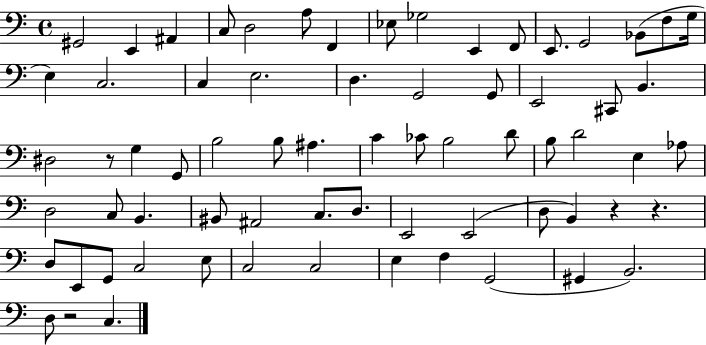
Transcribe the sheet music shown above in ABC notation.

X:1
T:
M:C
L:1/8
K:C clef=bass
^G,,4 E,,2 ^A,,2 | C, D,4 A, F,,2 | _E, _G,4 =E,,2 F,, | E,,3/2 G,,4 (_B,, F, G,/2 |
E,2) C,6 | C,2 E,6 | D,3 G,,4 G,, | E,,4 ^C,, B,,3 |
^D,4 z G,2 G,, | B,4 B, ^A,3 | C2 _C B,4 D | B, D4 E,2 _A, |
D,4 C, B,,3 | ^B,, ^A,,4 C,3/2 D,3/2 | E,,4 (E,,4 | D, B,,2) z2 z3 |
D, E,, G,, C,4 E, | C,4 C,4 | E,2 F,2 (G,,4 | ^G,,2 B,,6) |
D, z4 C,3 |]